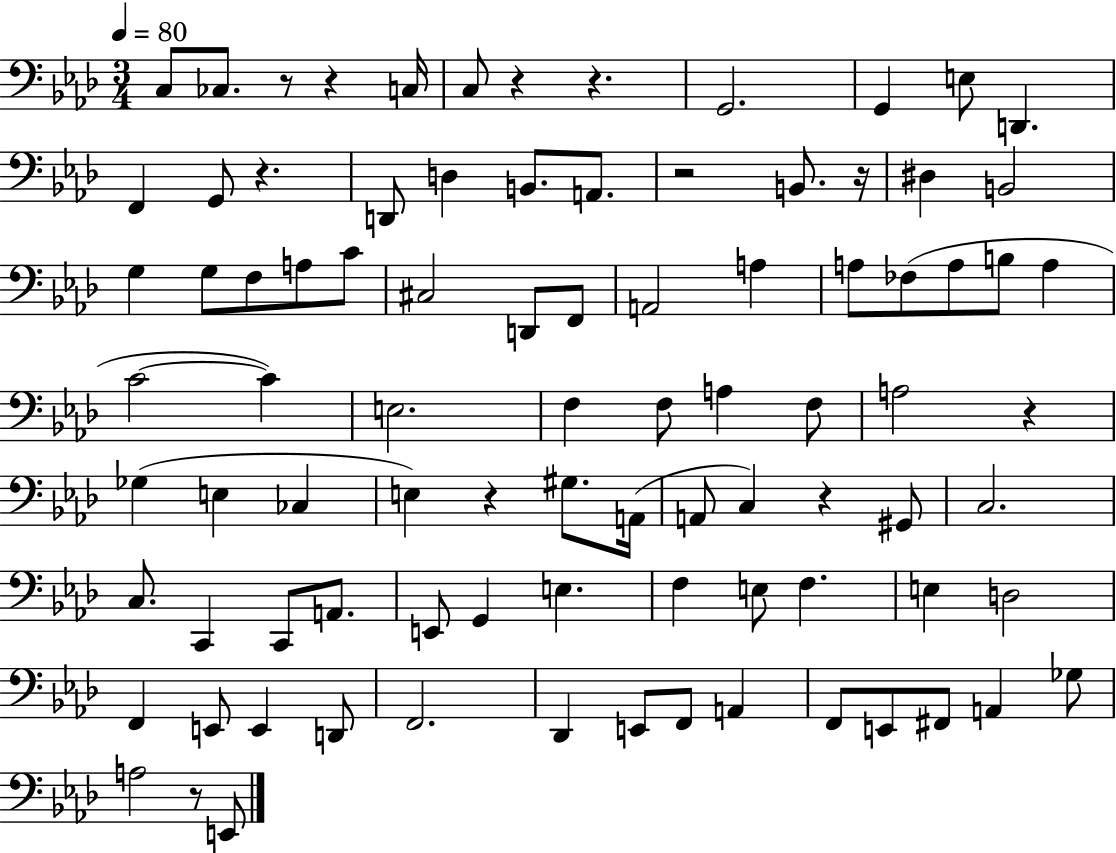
{
  \clef bass
  \numericTimeSignature
  \time 3/4
  \key aes \major
  \tempo 4 = 80
  c8 ces8. r8 r4 c16 | c8 r4 r4. | g,2. | g,4 e8 d,4. | \break f,4 g,8 r4. | d,8 d4 b,8. a,8. | r2 b,8. r16 | dis4 b,2 | \break g4 g8 f8 a8 c'8 | cis2 d,8 f,8 | a,2 a4 | a8 fes8( a8 b8 a4 | \break c'2~ c'4) | e2. | f4 f8 a4 f8 | a2 r4 | \break ges4( e4 ces4 | e4) r4 gis8. a,16( | a,8 c4) r4 gis,8 | c2. | \break c8. c,4 c,8 a,8. | e,8 g,4 e4. | f4 e8 f4. | e4 d2 | \break f,4 e,8 e,4 d,8 | f,2. | des,4 e,8 f,8 a,4 | f,8 e,8 fis,8 a,4 ges8 | \break a2 r8 e,8 | \bar "|."
}